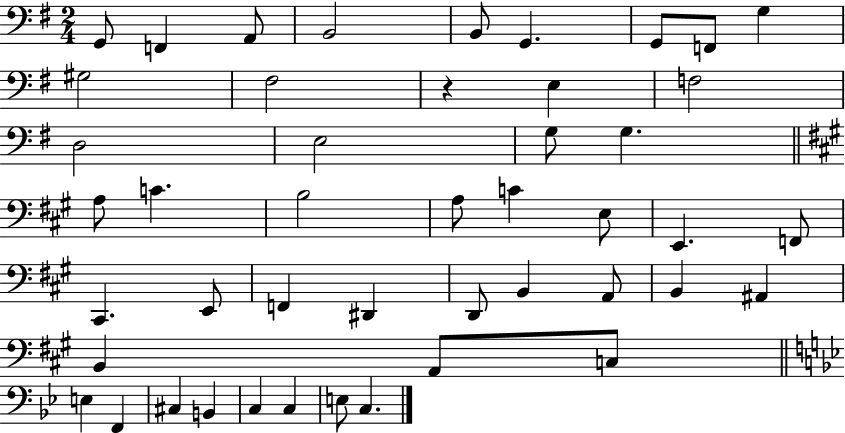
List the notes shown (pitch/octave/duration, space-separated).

G2/e F2/q A2/e B2/h B2/e G2/q. G2/e F2/e G3/q G#3/h F#3/h R/q E3/q F3/h D3/h E3/h G3/e G3/q. A3/e C4/q. B3/h A3/e C4/q E3/e E2/q. F2/e C#2/q. E2/e F2/q D#2/q D2/e B2/q A2/e B2/q A#2/q B2/q A2/e C3/e E3/q F2/q C#3/q B2/q C3/q C3/q E3/e C3/q.